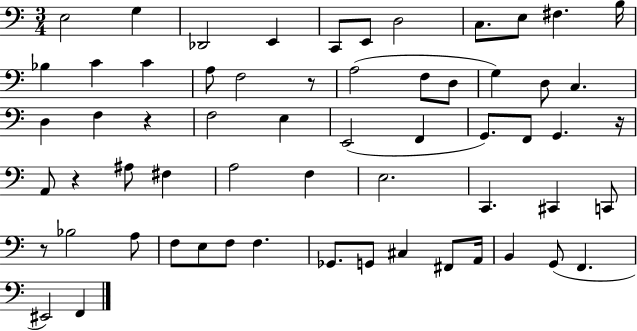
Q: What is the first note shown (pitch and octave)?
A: E3